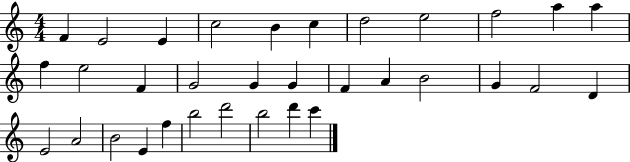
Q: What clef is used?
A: treble